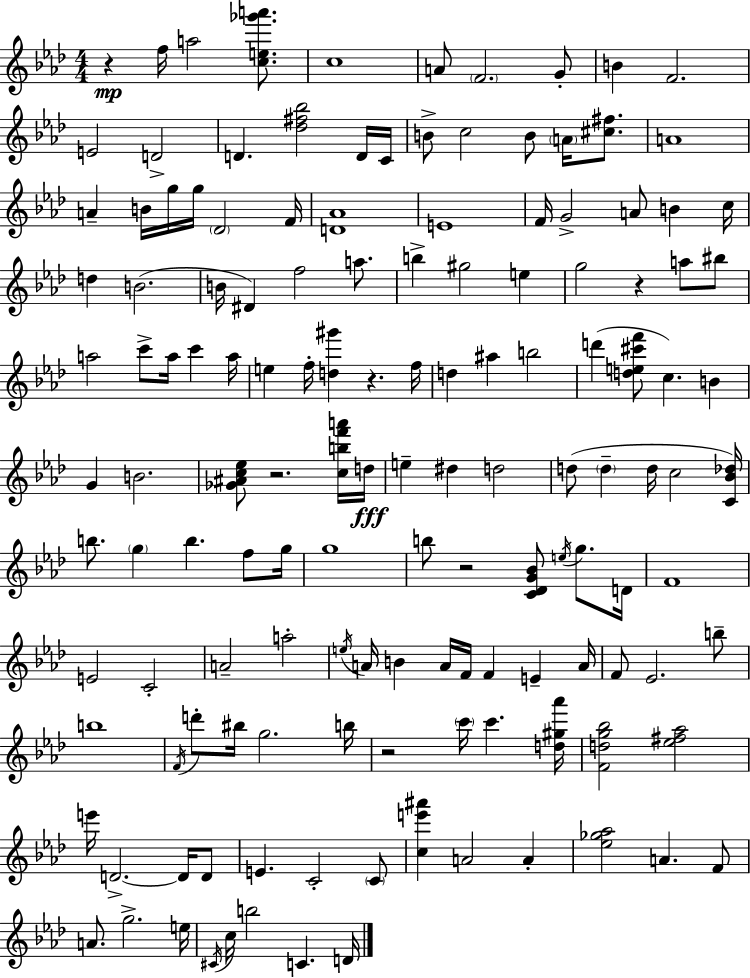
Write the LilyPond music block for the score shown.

{
  \clef treble
  \numericTimeSignature
  \time 4/4
  \key aes \major
  r4\mp f''16 a''2 <c'' e'' ges''' a'''>8. | c''1 | a'8 \parenthesize f'2. g'8-. | b'4 f'2. | \break e'2 d'2-> | d'4. <des'' fis'' bes''>2 d'16 c'16 | b'8-> c''2 b'8 \parenthesize a'16 <cis'' fis''>8. | a'1 | \break a'4-- b'16 g''16 g''16 \parenthesize des'2 f'16 | <d' aes'>1 | e'1 | f'16 g'2-> a'8 b'4 c''16 | \break d''4 b'2.( | b'16 dis'4) f''2 a''8. | b''4-> gis''2 e''4 | g''2 r4 a''8 bis''8 | \break a''2 c'''8-> a''16 c'''4 a''16 | e''4 f''16-. <d'' gis'''>4 r4. f''16 | d''4 ais''4 b''2 | d'''4( <d'' e'' cis''' f'''>8 c''4.) b'4 | \break g'4 b'2. | <ges' ais' c'' ees''>8 r2. <c'' b'' f''' a'''>16 d''16\fff | e''4-- dis''4 d''2 | d''8( \parenthesize d''4-- d''16 c''2 <c' bes' des''>16) | \break b''8. \parenthesize g''4 b''4. f''8 g''16 | g''1 | b''8 r2 <c' des' g' bes'>8 \acciaccatura { e''16 } g''8. d'16 | f'1 | \break e'2 c'2-. | a'2-- a''2-. | \acciaccatura { e''16 } a'16 b'4 a'16 f'16 f'4 e'4-- a'16 | f'8 ees'2. b''8-- | \break b''1 | \acciaccatura { f'16 } d'''8-. bis''16 g''2. b''16 | r2 \parenthesize c'''16 c'''4. <d'' gis'' aes'''>16 | <f' d'' g'' bes''>2 <ees'' fis'' aes''>2 | \break e'''16 d'2.->~ d'16 d'8 | e'4. c'2-. \parenthesize c'8 | <c'' e''' ais'''>4 a'2 a'4-. | <ees'' ges'' aes''>2 a'4. f'8 | \break a'8. g''2.-> e''16 | \acciaccatura { cis'16 } c''16 b''2 c'4. d'16 | \bar "|."
}